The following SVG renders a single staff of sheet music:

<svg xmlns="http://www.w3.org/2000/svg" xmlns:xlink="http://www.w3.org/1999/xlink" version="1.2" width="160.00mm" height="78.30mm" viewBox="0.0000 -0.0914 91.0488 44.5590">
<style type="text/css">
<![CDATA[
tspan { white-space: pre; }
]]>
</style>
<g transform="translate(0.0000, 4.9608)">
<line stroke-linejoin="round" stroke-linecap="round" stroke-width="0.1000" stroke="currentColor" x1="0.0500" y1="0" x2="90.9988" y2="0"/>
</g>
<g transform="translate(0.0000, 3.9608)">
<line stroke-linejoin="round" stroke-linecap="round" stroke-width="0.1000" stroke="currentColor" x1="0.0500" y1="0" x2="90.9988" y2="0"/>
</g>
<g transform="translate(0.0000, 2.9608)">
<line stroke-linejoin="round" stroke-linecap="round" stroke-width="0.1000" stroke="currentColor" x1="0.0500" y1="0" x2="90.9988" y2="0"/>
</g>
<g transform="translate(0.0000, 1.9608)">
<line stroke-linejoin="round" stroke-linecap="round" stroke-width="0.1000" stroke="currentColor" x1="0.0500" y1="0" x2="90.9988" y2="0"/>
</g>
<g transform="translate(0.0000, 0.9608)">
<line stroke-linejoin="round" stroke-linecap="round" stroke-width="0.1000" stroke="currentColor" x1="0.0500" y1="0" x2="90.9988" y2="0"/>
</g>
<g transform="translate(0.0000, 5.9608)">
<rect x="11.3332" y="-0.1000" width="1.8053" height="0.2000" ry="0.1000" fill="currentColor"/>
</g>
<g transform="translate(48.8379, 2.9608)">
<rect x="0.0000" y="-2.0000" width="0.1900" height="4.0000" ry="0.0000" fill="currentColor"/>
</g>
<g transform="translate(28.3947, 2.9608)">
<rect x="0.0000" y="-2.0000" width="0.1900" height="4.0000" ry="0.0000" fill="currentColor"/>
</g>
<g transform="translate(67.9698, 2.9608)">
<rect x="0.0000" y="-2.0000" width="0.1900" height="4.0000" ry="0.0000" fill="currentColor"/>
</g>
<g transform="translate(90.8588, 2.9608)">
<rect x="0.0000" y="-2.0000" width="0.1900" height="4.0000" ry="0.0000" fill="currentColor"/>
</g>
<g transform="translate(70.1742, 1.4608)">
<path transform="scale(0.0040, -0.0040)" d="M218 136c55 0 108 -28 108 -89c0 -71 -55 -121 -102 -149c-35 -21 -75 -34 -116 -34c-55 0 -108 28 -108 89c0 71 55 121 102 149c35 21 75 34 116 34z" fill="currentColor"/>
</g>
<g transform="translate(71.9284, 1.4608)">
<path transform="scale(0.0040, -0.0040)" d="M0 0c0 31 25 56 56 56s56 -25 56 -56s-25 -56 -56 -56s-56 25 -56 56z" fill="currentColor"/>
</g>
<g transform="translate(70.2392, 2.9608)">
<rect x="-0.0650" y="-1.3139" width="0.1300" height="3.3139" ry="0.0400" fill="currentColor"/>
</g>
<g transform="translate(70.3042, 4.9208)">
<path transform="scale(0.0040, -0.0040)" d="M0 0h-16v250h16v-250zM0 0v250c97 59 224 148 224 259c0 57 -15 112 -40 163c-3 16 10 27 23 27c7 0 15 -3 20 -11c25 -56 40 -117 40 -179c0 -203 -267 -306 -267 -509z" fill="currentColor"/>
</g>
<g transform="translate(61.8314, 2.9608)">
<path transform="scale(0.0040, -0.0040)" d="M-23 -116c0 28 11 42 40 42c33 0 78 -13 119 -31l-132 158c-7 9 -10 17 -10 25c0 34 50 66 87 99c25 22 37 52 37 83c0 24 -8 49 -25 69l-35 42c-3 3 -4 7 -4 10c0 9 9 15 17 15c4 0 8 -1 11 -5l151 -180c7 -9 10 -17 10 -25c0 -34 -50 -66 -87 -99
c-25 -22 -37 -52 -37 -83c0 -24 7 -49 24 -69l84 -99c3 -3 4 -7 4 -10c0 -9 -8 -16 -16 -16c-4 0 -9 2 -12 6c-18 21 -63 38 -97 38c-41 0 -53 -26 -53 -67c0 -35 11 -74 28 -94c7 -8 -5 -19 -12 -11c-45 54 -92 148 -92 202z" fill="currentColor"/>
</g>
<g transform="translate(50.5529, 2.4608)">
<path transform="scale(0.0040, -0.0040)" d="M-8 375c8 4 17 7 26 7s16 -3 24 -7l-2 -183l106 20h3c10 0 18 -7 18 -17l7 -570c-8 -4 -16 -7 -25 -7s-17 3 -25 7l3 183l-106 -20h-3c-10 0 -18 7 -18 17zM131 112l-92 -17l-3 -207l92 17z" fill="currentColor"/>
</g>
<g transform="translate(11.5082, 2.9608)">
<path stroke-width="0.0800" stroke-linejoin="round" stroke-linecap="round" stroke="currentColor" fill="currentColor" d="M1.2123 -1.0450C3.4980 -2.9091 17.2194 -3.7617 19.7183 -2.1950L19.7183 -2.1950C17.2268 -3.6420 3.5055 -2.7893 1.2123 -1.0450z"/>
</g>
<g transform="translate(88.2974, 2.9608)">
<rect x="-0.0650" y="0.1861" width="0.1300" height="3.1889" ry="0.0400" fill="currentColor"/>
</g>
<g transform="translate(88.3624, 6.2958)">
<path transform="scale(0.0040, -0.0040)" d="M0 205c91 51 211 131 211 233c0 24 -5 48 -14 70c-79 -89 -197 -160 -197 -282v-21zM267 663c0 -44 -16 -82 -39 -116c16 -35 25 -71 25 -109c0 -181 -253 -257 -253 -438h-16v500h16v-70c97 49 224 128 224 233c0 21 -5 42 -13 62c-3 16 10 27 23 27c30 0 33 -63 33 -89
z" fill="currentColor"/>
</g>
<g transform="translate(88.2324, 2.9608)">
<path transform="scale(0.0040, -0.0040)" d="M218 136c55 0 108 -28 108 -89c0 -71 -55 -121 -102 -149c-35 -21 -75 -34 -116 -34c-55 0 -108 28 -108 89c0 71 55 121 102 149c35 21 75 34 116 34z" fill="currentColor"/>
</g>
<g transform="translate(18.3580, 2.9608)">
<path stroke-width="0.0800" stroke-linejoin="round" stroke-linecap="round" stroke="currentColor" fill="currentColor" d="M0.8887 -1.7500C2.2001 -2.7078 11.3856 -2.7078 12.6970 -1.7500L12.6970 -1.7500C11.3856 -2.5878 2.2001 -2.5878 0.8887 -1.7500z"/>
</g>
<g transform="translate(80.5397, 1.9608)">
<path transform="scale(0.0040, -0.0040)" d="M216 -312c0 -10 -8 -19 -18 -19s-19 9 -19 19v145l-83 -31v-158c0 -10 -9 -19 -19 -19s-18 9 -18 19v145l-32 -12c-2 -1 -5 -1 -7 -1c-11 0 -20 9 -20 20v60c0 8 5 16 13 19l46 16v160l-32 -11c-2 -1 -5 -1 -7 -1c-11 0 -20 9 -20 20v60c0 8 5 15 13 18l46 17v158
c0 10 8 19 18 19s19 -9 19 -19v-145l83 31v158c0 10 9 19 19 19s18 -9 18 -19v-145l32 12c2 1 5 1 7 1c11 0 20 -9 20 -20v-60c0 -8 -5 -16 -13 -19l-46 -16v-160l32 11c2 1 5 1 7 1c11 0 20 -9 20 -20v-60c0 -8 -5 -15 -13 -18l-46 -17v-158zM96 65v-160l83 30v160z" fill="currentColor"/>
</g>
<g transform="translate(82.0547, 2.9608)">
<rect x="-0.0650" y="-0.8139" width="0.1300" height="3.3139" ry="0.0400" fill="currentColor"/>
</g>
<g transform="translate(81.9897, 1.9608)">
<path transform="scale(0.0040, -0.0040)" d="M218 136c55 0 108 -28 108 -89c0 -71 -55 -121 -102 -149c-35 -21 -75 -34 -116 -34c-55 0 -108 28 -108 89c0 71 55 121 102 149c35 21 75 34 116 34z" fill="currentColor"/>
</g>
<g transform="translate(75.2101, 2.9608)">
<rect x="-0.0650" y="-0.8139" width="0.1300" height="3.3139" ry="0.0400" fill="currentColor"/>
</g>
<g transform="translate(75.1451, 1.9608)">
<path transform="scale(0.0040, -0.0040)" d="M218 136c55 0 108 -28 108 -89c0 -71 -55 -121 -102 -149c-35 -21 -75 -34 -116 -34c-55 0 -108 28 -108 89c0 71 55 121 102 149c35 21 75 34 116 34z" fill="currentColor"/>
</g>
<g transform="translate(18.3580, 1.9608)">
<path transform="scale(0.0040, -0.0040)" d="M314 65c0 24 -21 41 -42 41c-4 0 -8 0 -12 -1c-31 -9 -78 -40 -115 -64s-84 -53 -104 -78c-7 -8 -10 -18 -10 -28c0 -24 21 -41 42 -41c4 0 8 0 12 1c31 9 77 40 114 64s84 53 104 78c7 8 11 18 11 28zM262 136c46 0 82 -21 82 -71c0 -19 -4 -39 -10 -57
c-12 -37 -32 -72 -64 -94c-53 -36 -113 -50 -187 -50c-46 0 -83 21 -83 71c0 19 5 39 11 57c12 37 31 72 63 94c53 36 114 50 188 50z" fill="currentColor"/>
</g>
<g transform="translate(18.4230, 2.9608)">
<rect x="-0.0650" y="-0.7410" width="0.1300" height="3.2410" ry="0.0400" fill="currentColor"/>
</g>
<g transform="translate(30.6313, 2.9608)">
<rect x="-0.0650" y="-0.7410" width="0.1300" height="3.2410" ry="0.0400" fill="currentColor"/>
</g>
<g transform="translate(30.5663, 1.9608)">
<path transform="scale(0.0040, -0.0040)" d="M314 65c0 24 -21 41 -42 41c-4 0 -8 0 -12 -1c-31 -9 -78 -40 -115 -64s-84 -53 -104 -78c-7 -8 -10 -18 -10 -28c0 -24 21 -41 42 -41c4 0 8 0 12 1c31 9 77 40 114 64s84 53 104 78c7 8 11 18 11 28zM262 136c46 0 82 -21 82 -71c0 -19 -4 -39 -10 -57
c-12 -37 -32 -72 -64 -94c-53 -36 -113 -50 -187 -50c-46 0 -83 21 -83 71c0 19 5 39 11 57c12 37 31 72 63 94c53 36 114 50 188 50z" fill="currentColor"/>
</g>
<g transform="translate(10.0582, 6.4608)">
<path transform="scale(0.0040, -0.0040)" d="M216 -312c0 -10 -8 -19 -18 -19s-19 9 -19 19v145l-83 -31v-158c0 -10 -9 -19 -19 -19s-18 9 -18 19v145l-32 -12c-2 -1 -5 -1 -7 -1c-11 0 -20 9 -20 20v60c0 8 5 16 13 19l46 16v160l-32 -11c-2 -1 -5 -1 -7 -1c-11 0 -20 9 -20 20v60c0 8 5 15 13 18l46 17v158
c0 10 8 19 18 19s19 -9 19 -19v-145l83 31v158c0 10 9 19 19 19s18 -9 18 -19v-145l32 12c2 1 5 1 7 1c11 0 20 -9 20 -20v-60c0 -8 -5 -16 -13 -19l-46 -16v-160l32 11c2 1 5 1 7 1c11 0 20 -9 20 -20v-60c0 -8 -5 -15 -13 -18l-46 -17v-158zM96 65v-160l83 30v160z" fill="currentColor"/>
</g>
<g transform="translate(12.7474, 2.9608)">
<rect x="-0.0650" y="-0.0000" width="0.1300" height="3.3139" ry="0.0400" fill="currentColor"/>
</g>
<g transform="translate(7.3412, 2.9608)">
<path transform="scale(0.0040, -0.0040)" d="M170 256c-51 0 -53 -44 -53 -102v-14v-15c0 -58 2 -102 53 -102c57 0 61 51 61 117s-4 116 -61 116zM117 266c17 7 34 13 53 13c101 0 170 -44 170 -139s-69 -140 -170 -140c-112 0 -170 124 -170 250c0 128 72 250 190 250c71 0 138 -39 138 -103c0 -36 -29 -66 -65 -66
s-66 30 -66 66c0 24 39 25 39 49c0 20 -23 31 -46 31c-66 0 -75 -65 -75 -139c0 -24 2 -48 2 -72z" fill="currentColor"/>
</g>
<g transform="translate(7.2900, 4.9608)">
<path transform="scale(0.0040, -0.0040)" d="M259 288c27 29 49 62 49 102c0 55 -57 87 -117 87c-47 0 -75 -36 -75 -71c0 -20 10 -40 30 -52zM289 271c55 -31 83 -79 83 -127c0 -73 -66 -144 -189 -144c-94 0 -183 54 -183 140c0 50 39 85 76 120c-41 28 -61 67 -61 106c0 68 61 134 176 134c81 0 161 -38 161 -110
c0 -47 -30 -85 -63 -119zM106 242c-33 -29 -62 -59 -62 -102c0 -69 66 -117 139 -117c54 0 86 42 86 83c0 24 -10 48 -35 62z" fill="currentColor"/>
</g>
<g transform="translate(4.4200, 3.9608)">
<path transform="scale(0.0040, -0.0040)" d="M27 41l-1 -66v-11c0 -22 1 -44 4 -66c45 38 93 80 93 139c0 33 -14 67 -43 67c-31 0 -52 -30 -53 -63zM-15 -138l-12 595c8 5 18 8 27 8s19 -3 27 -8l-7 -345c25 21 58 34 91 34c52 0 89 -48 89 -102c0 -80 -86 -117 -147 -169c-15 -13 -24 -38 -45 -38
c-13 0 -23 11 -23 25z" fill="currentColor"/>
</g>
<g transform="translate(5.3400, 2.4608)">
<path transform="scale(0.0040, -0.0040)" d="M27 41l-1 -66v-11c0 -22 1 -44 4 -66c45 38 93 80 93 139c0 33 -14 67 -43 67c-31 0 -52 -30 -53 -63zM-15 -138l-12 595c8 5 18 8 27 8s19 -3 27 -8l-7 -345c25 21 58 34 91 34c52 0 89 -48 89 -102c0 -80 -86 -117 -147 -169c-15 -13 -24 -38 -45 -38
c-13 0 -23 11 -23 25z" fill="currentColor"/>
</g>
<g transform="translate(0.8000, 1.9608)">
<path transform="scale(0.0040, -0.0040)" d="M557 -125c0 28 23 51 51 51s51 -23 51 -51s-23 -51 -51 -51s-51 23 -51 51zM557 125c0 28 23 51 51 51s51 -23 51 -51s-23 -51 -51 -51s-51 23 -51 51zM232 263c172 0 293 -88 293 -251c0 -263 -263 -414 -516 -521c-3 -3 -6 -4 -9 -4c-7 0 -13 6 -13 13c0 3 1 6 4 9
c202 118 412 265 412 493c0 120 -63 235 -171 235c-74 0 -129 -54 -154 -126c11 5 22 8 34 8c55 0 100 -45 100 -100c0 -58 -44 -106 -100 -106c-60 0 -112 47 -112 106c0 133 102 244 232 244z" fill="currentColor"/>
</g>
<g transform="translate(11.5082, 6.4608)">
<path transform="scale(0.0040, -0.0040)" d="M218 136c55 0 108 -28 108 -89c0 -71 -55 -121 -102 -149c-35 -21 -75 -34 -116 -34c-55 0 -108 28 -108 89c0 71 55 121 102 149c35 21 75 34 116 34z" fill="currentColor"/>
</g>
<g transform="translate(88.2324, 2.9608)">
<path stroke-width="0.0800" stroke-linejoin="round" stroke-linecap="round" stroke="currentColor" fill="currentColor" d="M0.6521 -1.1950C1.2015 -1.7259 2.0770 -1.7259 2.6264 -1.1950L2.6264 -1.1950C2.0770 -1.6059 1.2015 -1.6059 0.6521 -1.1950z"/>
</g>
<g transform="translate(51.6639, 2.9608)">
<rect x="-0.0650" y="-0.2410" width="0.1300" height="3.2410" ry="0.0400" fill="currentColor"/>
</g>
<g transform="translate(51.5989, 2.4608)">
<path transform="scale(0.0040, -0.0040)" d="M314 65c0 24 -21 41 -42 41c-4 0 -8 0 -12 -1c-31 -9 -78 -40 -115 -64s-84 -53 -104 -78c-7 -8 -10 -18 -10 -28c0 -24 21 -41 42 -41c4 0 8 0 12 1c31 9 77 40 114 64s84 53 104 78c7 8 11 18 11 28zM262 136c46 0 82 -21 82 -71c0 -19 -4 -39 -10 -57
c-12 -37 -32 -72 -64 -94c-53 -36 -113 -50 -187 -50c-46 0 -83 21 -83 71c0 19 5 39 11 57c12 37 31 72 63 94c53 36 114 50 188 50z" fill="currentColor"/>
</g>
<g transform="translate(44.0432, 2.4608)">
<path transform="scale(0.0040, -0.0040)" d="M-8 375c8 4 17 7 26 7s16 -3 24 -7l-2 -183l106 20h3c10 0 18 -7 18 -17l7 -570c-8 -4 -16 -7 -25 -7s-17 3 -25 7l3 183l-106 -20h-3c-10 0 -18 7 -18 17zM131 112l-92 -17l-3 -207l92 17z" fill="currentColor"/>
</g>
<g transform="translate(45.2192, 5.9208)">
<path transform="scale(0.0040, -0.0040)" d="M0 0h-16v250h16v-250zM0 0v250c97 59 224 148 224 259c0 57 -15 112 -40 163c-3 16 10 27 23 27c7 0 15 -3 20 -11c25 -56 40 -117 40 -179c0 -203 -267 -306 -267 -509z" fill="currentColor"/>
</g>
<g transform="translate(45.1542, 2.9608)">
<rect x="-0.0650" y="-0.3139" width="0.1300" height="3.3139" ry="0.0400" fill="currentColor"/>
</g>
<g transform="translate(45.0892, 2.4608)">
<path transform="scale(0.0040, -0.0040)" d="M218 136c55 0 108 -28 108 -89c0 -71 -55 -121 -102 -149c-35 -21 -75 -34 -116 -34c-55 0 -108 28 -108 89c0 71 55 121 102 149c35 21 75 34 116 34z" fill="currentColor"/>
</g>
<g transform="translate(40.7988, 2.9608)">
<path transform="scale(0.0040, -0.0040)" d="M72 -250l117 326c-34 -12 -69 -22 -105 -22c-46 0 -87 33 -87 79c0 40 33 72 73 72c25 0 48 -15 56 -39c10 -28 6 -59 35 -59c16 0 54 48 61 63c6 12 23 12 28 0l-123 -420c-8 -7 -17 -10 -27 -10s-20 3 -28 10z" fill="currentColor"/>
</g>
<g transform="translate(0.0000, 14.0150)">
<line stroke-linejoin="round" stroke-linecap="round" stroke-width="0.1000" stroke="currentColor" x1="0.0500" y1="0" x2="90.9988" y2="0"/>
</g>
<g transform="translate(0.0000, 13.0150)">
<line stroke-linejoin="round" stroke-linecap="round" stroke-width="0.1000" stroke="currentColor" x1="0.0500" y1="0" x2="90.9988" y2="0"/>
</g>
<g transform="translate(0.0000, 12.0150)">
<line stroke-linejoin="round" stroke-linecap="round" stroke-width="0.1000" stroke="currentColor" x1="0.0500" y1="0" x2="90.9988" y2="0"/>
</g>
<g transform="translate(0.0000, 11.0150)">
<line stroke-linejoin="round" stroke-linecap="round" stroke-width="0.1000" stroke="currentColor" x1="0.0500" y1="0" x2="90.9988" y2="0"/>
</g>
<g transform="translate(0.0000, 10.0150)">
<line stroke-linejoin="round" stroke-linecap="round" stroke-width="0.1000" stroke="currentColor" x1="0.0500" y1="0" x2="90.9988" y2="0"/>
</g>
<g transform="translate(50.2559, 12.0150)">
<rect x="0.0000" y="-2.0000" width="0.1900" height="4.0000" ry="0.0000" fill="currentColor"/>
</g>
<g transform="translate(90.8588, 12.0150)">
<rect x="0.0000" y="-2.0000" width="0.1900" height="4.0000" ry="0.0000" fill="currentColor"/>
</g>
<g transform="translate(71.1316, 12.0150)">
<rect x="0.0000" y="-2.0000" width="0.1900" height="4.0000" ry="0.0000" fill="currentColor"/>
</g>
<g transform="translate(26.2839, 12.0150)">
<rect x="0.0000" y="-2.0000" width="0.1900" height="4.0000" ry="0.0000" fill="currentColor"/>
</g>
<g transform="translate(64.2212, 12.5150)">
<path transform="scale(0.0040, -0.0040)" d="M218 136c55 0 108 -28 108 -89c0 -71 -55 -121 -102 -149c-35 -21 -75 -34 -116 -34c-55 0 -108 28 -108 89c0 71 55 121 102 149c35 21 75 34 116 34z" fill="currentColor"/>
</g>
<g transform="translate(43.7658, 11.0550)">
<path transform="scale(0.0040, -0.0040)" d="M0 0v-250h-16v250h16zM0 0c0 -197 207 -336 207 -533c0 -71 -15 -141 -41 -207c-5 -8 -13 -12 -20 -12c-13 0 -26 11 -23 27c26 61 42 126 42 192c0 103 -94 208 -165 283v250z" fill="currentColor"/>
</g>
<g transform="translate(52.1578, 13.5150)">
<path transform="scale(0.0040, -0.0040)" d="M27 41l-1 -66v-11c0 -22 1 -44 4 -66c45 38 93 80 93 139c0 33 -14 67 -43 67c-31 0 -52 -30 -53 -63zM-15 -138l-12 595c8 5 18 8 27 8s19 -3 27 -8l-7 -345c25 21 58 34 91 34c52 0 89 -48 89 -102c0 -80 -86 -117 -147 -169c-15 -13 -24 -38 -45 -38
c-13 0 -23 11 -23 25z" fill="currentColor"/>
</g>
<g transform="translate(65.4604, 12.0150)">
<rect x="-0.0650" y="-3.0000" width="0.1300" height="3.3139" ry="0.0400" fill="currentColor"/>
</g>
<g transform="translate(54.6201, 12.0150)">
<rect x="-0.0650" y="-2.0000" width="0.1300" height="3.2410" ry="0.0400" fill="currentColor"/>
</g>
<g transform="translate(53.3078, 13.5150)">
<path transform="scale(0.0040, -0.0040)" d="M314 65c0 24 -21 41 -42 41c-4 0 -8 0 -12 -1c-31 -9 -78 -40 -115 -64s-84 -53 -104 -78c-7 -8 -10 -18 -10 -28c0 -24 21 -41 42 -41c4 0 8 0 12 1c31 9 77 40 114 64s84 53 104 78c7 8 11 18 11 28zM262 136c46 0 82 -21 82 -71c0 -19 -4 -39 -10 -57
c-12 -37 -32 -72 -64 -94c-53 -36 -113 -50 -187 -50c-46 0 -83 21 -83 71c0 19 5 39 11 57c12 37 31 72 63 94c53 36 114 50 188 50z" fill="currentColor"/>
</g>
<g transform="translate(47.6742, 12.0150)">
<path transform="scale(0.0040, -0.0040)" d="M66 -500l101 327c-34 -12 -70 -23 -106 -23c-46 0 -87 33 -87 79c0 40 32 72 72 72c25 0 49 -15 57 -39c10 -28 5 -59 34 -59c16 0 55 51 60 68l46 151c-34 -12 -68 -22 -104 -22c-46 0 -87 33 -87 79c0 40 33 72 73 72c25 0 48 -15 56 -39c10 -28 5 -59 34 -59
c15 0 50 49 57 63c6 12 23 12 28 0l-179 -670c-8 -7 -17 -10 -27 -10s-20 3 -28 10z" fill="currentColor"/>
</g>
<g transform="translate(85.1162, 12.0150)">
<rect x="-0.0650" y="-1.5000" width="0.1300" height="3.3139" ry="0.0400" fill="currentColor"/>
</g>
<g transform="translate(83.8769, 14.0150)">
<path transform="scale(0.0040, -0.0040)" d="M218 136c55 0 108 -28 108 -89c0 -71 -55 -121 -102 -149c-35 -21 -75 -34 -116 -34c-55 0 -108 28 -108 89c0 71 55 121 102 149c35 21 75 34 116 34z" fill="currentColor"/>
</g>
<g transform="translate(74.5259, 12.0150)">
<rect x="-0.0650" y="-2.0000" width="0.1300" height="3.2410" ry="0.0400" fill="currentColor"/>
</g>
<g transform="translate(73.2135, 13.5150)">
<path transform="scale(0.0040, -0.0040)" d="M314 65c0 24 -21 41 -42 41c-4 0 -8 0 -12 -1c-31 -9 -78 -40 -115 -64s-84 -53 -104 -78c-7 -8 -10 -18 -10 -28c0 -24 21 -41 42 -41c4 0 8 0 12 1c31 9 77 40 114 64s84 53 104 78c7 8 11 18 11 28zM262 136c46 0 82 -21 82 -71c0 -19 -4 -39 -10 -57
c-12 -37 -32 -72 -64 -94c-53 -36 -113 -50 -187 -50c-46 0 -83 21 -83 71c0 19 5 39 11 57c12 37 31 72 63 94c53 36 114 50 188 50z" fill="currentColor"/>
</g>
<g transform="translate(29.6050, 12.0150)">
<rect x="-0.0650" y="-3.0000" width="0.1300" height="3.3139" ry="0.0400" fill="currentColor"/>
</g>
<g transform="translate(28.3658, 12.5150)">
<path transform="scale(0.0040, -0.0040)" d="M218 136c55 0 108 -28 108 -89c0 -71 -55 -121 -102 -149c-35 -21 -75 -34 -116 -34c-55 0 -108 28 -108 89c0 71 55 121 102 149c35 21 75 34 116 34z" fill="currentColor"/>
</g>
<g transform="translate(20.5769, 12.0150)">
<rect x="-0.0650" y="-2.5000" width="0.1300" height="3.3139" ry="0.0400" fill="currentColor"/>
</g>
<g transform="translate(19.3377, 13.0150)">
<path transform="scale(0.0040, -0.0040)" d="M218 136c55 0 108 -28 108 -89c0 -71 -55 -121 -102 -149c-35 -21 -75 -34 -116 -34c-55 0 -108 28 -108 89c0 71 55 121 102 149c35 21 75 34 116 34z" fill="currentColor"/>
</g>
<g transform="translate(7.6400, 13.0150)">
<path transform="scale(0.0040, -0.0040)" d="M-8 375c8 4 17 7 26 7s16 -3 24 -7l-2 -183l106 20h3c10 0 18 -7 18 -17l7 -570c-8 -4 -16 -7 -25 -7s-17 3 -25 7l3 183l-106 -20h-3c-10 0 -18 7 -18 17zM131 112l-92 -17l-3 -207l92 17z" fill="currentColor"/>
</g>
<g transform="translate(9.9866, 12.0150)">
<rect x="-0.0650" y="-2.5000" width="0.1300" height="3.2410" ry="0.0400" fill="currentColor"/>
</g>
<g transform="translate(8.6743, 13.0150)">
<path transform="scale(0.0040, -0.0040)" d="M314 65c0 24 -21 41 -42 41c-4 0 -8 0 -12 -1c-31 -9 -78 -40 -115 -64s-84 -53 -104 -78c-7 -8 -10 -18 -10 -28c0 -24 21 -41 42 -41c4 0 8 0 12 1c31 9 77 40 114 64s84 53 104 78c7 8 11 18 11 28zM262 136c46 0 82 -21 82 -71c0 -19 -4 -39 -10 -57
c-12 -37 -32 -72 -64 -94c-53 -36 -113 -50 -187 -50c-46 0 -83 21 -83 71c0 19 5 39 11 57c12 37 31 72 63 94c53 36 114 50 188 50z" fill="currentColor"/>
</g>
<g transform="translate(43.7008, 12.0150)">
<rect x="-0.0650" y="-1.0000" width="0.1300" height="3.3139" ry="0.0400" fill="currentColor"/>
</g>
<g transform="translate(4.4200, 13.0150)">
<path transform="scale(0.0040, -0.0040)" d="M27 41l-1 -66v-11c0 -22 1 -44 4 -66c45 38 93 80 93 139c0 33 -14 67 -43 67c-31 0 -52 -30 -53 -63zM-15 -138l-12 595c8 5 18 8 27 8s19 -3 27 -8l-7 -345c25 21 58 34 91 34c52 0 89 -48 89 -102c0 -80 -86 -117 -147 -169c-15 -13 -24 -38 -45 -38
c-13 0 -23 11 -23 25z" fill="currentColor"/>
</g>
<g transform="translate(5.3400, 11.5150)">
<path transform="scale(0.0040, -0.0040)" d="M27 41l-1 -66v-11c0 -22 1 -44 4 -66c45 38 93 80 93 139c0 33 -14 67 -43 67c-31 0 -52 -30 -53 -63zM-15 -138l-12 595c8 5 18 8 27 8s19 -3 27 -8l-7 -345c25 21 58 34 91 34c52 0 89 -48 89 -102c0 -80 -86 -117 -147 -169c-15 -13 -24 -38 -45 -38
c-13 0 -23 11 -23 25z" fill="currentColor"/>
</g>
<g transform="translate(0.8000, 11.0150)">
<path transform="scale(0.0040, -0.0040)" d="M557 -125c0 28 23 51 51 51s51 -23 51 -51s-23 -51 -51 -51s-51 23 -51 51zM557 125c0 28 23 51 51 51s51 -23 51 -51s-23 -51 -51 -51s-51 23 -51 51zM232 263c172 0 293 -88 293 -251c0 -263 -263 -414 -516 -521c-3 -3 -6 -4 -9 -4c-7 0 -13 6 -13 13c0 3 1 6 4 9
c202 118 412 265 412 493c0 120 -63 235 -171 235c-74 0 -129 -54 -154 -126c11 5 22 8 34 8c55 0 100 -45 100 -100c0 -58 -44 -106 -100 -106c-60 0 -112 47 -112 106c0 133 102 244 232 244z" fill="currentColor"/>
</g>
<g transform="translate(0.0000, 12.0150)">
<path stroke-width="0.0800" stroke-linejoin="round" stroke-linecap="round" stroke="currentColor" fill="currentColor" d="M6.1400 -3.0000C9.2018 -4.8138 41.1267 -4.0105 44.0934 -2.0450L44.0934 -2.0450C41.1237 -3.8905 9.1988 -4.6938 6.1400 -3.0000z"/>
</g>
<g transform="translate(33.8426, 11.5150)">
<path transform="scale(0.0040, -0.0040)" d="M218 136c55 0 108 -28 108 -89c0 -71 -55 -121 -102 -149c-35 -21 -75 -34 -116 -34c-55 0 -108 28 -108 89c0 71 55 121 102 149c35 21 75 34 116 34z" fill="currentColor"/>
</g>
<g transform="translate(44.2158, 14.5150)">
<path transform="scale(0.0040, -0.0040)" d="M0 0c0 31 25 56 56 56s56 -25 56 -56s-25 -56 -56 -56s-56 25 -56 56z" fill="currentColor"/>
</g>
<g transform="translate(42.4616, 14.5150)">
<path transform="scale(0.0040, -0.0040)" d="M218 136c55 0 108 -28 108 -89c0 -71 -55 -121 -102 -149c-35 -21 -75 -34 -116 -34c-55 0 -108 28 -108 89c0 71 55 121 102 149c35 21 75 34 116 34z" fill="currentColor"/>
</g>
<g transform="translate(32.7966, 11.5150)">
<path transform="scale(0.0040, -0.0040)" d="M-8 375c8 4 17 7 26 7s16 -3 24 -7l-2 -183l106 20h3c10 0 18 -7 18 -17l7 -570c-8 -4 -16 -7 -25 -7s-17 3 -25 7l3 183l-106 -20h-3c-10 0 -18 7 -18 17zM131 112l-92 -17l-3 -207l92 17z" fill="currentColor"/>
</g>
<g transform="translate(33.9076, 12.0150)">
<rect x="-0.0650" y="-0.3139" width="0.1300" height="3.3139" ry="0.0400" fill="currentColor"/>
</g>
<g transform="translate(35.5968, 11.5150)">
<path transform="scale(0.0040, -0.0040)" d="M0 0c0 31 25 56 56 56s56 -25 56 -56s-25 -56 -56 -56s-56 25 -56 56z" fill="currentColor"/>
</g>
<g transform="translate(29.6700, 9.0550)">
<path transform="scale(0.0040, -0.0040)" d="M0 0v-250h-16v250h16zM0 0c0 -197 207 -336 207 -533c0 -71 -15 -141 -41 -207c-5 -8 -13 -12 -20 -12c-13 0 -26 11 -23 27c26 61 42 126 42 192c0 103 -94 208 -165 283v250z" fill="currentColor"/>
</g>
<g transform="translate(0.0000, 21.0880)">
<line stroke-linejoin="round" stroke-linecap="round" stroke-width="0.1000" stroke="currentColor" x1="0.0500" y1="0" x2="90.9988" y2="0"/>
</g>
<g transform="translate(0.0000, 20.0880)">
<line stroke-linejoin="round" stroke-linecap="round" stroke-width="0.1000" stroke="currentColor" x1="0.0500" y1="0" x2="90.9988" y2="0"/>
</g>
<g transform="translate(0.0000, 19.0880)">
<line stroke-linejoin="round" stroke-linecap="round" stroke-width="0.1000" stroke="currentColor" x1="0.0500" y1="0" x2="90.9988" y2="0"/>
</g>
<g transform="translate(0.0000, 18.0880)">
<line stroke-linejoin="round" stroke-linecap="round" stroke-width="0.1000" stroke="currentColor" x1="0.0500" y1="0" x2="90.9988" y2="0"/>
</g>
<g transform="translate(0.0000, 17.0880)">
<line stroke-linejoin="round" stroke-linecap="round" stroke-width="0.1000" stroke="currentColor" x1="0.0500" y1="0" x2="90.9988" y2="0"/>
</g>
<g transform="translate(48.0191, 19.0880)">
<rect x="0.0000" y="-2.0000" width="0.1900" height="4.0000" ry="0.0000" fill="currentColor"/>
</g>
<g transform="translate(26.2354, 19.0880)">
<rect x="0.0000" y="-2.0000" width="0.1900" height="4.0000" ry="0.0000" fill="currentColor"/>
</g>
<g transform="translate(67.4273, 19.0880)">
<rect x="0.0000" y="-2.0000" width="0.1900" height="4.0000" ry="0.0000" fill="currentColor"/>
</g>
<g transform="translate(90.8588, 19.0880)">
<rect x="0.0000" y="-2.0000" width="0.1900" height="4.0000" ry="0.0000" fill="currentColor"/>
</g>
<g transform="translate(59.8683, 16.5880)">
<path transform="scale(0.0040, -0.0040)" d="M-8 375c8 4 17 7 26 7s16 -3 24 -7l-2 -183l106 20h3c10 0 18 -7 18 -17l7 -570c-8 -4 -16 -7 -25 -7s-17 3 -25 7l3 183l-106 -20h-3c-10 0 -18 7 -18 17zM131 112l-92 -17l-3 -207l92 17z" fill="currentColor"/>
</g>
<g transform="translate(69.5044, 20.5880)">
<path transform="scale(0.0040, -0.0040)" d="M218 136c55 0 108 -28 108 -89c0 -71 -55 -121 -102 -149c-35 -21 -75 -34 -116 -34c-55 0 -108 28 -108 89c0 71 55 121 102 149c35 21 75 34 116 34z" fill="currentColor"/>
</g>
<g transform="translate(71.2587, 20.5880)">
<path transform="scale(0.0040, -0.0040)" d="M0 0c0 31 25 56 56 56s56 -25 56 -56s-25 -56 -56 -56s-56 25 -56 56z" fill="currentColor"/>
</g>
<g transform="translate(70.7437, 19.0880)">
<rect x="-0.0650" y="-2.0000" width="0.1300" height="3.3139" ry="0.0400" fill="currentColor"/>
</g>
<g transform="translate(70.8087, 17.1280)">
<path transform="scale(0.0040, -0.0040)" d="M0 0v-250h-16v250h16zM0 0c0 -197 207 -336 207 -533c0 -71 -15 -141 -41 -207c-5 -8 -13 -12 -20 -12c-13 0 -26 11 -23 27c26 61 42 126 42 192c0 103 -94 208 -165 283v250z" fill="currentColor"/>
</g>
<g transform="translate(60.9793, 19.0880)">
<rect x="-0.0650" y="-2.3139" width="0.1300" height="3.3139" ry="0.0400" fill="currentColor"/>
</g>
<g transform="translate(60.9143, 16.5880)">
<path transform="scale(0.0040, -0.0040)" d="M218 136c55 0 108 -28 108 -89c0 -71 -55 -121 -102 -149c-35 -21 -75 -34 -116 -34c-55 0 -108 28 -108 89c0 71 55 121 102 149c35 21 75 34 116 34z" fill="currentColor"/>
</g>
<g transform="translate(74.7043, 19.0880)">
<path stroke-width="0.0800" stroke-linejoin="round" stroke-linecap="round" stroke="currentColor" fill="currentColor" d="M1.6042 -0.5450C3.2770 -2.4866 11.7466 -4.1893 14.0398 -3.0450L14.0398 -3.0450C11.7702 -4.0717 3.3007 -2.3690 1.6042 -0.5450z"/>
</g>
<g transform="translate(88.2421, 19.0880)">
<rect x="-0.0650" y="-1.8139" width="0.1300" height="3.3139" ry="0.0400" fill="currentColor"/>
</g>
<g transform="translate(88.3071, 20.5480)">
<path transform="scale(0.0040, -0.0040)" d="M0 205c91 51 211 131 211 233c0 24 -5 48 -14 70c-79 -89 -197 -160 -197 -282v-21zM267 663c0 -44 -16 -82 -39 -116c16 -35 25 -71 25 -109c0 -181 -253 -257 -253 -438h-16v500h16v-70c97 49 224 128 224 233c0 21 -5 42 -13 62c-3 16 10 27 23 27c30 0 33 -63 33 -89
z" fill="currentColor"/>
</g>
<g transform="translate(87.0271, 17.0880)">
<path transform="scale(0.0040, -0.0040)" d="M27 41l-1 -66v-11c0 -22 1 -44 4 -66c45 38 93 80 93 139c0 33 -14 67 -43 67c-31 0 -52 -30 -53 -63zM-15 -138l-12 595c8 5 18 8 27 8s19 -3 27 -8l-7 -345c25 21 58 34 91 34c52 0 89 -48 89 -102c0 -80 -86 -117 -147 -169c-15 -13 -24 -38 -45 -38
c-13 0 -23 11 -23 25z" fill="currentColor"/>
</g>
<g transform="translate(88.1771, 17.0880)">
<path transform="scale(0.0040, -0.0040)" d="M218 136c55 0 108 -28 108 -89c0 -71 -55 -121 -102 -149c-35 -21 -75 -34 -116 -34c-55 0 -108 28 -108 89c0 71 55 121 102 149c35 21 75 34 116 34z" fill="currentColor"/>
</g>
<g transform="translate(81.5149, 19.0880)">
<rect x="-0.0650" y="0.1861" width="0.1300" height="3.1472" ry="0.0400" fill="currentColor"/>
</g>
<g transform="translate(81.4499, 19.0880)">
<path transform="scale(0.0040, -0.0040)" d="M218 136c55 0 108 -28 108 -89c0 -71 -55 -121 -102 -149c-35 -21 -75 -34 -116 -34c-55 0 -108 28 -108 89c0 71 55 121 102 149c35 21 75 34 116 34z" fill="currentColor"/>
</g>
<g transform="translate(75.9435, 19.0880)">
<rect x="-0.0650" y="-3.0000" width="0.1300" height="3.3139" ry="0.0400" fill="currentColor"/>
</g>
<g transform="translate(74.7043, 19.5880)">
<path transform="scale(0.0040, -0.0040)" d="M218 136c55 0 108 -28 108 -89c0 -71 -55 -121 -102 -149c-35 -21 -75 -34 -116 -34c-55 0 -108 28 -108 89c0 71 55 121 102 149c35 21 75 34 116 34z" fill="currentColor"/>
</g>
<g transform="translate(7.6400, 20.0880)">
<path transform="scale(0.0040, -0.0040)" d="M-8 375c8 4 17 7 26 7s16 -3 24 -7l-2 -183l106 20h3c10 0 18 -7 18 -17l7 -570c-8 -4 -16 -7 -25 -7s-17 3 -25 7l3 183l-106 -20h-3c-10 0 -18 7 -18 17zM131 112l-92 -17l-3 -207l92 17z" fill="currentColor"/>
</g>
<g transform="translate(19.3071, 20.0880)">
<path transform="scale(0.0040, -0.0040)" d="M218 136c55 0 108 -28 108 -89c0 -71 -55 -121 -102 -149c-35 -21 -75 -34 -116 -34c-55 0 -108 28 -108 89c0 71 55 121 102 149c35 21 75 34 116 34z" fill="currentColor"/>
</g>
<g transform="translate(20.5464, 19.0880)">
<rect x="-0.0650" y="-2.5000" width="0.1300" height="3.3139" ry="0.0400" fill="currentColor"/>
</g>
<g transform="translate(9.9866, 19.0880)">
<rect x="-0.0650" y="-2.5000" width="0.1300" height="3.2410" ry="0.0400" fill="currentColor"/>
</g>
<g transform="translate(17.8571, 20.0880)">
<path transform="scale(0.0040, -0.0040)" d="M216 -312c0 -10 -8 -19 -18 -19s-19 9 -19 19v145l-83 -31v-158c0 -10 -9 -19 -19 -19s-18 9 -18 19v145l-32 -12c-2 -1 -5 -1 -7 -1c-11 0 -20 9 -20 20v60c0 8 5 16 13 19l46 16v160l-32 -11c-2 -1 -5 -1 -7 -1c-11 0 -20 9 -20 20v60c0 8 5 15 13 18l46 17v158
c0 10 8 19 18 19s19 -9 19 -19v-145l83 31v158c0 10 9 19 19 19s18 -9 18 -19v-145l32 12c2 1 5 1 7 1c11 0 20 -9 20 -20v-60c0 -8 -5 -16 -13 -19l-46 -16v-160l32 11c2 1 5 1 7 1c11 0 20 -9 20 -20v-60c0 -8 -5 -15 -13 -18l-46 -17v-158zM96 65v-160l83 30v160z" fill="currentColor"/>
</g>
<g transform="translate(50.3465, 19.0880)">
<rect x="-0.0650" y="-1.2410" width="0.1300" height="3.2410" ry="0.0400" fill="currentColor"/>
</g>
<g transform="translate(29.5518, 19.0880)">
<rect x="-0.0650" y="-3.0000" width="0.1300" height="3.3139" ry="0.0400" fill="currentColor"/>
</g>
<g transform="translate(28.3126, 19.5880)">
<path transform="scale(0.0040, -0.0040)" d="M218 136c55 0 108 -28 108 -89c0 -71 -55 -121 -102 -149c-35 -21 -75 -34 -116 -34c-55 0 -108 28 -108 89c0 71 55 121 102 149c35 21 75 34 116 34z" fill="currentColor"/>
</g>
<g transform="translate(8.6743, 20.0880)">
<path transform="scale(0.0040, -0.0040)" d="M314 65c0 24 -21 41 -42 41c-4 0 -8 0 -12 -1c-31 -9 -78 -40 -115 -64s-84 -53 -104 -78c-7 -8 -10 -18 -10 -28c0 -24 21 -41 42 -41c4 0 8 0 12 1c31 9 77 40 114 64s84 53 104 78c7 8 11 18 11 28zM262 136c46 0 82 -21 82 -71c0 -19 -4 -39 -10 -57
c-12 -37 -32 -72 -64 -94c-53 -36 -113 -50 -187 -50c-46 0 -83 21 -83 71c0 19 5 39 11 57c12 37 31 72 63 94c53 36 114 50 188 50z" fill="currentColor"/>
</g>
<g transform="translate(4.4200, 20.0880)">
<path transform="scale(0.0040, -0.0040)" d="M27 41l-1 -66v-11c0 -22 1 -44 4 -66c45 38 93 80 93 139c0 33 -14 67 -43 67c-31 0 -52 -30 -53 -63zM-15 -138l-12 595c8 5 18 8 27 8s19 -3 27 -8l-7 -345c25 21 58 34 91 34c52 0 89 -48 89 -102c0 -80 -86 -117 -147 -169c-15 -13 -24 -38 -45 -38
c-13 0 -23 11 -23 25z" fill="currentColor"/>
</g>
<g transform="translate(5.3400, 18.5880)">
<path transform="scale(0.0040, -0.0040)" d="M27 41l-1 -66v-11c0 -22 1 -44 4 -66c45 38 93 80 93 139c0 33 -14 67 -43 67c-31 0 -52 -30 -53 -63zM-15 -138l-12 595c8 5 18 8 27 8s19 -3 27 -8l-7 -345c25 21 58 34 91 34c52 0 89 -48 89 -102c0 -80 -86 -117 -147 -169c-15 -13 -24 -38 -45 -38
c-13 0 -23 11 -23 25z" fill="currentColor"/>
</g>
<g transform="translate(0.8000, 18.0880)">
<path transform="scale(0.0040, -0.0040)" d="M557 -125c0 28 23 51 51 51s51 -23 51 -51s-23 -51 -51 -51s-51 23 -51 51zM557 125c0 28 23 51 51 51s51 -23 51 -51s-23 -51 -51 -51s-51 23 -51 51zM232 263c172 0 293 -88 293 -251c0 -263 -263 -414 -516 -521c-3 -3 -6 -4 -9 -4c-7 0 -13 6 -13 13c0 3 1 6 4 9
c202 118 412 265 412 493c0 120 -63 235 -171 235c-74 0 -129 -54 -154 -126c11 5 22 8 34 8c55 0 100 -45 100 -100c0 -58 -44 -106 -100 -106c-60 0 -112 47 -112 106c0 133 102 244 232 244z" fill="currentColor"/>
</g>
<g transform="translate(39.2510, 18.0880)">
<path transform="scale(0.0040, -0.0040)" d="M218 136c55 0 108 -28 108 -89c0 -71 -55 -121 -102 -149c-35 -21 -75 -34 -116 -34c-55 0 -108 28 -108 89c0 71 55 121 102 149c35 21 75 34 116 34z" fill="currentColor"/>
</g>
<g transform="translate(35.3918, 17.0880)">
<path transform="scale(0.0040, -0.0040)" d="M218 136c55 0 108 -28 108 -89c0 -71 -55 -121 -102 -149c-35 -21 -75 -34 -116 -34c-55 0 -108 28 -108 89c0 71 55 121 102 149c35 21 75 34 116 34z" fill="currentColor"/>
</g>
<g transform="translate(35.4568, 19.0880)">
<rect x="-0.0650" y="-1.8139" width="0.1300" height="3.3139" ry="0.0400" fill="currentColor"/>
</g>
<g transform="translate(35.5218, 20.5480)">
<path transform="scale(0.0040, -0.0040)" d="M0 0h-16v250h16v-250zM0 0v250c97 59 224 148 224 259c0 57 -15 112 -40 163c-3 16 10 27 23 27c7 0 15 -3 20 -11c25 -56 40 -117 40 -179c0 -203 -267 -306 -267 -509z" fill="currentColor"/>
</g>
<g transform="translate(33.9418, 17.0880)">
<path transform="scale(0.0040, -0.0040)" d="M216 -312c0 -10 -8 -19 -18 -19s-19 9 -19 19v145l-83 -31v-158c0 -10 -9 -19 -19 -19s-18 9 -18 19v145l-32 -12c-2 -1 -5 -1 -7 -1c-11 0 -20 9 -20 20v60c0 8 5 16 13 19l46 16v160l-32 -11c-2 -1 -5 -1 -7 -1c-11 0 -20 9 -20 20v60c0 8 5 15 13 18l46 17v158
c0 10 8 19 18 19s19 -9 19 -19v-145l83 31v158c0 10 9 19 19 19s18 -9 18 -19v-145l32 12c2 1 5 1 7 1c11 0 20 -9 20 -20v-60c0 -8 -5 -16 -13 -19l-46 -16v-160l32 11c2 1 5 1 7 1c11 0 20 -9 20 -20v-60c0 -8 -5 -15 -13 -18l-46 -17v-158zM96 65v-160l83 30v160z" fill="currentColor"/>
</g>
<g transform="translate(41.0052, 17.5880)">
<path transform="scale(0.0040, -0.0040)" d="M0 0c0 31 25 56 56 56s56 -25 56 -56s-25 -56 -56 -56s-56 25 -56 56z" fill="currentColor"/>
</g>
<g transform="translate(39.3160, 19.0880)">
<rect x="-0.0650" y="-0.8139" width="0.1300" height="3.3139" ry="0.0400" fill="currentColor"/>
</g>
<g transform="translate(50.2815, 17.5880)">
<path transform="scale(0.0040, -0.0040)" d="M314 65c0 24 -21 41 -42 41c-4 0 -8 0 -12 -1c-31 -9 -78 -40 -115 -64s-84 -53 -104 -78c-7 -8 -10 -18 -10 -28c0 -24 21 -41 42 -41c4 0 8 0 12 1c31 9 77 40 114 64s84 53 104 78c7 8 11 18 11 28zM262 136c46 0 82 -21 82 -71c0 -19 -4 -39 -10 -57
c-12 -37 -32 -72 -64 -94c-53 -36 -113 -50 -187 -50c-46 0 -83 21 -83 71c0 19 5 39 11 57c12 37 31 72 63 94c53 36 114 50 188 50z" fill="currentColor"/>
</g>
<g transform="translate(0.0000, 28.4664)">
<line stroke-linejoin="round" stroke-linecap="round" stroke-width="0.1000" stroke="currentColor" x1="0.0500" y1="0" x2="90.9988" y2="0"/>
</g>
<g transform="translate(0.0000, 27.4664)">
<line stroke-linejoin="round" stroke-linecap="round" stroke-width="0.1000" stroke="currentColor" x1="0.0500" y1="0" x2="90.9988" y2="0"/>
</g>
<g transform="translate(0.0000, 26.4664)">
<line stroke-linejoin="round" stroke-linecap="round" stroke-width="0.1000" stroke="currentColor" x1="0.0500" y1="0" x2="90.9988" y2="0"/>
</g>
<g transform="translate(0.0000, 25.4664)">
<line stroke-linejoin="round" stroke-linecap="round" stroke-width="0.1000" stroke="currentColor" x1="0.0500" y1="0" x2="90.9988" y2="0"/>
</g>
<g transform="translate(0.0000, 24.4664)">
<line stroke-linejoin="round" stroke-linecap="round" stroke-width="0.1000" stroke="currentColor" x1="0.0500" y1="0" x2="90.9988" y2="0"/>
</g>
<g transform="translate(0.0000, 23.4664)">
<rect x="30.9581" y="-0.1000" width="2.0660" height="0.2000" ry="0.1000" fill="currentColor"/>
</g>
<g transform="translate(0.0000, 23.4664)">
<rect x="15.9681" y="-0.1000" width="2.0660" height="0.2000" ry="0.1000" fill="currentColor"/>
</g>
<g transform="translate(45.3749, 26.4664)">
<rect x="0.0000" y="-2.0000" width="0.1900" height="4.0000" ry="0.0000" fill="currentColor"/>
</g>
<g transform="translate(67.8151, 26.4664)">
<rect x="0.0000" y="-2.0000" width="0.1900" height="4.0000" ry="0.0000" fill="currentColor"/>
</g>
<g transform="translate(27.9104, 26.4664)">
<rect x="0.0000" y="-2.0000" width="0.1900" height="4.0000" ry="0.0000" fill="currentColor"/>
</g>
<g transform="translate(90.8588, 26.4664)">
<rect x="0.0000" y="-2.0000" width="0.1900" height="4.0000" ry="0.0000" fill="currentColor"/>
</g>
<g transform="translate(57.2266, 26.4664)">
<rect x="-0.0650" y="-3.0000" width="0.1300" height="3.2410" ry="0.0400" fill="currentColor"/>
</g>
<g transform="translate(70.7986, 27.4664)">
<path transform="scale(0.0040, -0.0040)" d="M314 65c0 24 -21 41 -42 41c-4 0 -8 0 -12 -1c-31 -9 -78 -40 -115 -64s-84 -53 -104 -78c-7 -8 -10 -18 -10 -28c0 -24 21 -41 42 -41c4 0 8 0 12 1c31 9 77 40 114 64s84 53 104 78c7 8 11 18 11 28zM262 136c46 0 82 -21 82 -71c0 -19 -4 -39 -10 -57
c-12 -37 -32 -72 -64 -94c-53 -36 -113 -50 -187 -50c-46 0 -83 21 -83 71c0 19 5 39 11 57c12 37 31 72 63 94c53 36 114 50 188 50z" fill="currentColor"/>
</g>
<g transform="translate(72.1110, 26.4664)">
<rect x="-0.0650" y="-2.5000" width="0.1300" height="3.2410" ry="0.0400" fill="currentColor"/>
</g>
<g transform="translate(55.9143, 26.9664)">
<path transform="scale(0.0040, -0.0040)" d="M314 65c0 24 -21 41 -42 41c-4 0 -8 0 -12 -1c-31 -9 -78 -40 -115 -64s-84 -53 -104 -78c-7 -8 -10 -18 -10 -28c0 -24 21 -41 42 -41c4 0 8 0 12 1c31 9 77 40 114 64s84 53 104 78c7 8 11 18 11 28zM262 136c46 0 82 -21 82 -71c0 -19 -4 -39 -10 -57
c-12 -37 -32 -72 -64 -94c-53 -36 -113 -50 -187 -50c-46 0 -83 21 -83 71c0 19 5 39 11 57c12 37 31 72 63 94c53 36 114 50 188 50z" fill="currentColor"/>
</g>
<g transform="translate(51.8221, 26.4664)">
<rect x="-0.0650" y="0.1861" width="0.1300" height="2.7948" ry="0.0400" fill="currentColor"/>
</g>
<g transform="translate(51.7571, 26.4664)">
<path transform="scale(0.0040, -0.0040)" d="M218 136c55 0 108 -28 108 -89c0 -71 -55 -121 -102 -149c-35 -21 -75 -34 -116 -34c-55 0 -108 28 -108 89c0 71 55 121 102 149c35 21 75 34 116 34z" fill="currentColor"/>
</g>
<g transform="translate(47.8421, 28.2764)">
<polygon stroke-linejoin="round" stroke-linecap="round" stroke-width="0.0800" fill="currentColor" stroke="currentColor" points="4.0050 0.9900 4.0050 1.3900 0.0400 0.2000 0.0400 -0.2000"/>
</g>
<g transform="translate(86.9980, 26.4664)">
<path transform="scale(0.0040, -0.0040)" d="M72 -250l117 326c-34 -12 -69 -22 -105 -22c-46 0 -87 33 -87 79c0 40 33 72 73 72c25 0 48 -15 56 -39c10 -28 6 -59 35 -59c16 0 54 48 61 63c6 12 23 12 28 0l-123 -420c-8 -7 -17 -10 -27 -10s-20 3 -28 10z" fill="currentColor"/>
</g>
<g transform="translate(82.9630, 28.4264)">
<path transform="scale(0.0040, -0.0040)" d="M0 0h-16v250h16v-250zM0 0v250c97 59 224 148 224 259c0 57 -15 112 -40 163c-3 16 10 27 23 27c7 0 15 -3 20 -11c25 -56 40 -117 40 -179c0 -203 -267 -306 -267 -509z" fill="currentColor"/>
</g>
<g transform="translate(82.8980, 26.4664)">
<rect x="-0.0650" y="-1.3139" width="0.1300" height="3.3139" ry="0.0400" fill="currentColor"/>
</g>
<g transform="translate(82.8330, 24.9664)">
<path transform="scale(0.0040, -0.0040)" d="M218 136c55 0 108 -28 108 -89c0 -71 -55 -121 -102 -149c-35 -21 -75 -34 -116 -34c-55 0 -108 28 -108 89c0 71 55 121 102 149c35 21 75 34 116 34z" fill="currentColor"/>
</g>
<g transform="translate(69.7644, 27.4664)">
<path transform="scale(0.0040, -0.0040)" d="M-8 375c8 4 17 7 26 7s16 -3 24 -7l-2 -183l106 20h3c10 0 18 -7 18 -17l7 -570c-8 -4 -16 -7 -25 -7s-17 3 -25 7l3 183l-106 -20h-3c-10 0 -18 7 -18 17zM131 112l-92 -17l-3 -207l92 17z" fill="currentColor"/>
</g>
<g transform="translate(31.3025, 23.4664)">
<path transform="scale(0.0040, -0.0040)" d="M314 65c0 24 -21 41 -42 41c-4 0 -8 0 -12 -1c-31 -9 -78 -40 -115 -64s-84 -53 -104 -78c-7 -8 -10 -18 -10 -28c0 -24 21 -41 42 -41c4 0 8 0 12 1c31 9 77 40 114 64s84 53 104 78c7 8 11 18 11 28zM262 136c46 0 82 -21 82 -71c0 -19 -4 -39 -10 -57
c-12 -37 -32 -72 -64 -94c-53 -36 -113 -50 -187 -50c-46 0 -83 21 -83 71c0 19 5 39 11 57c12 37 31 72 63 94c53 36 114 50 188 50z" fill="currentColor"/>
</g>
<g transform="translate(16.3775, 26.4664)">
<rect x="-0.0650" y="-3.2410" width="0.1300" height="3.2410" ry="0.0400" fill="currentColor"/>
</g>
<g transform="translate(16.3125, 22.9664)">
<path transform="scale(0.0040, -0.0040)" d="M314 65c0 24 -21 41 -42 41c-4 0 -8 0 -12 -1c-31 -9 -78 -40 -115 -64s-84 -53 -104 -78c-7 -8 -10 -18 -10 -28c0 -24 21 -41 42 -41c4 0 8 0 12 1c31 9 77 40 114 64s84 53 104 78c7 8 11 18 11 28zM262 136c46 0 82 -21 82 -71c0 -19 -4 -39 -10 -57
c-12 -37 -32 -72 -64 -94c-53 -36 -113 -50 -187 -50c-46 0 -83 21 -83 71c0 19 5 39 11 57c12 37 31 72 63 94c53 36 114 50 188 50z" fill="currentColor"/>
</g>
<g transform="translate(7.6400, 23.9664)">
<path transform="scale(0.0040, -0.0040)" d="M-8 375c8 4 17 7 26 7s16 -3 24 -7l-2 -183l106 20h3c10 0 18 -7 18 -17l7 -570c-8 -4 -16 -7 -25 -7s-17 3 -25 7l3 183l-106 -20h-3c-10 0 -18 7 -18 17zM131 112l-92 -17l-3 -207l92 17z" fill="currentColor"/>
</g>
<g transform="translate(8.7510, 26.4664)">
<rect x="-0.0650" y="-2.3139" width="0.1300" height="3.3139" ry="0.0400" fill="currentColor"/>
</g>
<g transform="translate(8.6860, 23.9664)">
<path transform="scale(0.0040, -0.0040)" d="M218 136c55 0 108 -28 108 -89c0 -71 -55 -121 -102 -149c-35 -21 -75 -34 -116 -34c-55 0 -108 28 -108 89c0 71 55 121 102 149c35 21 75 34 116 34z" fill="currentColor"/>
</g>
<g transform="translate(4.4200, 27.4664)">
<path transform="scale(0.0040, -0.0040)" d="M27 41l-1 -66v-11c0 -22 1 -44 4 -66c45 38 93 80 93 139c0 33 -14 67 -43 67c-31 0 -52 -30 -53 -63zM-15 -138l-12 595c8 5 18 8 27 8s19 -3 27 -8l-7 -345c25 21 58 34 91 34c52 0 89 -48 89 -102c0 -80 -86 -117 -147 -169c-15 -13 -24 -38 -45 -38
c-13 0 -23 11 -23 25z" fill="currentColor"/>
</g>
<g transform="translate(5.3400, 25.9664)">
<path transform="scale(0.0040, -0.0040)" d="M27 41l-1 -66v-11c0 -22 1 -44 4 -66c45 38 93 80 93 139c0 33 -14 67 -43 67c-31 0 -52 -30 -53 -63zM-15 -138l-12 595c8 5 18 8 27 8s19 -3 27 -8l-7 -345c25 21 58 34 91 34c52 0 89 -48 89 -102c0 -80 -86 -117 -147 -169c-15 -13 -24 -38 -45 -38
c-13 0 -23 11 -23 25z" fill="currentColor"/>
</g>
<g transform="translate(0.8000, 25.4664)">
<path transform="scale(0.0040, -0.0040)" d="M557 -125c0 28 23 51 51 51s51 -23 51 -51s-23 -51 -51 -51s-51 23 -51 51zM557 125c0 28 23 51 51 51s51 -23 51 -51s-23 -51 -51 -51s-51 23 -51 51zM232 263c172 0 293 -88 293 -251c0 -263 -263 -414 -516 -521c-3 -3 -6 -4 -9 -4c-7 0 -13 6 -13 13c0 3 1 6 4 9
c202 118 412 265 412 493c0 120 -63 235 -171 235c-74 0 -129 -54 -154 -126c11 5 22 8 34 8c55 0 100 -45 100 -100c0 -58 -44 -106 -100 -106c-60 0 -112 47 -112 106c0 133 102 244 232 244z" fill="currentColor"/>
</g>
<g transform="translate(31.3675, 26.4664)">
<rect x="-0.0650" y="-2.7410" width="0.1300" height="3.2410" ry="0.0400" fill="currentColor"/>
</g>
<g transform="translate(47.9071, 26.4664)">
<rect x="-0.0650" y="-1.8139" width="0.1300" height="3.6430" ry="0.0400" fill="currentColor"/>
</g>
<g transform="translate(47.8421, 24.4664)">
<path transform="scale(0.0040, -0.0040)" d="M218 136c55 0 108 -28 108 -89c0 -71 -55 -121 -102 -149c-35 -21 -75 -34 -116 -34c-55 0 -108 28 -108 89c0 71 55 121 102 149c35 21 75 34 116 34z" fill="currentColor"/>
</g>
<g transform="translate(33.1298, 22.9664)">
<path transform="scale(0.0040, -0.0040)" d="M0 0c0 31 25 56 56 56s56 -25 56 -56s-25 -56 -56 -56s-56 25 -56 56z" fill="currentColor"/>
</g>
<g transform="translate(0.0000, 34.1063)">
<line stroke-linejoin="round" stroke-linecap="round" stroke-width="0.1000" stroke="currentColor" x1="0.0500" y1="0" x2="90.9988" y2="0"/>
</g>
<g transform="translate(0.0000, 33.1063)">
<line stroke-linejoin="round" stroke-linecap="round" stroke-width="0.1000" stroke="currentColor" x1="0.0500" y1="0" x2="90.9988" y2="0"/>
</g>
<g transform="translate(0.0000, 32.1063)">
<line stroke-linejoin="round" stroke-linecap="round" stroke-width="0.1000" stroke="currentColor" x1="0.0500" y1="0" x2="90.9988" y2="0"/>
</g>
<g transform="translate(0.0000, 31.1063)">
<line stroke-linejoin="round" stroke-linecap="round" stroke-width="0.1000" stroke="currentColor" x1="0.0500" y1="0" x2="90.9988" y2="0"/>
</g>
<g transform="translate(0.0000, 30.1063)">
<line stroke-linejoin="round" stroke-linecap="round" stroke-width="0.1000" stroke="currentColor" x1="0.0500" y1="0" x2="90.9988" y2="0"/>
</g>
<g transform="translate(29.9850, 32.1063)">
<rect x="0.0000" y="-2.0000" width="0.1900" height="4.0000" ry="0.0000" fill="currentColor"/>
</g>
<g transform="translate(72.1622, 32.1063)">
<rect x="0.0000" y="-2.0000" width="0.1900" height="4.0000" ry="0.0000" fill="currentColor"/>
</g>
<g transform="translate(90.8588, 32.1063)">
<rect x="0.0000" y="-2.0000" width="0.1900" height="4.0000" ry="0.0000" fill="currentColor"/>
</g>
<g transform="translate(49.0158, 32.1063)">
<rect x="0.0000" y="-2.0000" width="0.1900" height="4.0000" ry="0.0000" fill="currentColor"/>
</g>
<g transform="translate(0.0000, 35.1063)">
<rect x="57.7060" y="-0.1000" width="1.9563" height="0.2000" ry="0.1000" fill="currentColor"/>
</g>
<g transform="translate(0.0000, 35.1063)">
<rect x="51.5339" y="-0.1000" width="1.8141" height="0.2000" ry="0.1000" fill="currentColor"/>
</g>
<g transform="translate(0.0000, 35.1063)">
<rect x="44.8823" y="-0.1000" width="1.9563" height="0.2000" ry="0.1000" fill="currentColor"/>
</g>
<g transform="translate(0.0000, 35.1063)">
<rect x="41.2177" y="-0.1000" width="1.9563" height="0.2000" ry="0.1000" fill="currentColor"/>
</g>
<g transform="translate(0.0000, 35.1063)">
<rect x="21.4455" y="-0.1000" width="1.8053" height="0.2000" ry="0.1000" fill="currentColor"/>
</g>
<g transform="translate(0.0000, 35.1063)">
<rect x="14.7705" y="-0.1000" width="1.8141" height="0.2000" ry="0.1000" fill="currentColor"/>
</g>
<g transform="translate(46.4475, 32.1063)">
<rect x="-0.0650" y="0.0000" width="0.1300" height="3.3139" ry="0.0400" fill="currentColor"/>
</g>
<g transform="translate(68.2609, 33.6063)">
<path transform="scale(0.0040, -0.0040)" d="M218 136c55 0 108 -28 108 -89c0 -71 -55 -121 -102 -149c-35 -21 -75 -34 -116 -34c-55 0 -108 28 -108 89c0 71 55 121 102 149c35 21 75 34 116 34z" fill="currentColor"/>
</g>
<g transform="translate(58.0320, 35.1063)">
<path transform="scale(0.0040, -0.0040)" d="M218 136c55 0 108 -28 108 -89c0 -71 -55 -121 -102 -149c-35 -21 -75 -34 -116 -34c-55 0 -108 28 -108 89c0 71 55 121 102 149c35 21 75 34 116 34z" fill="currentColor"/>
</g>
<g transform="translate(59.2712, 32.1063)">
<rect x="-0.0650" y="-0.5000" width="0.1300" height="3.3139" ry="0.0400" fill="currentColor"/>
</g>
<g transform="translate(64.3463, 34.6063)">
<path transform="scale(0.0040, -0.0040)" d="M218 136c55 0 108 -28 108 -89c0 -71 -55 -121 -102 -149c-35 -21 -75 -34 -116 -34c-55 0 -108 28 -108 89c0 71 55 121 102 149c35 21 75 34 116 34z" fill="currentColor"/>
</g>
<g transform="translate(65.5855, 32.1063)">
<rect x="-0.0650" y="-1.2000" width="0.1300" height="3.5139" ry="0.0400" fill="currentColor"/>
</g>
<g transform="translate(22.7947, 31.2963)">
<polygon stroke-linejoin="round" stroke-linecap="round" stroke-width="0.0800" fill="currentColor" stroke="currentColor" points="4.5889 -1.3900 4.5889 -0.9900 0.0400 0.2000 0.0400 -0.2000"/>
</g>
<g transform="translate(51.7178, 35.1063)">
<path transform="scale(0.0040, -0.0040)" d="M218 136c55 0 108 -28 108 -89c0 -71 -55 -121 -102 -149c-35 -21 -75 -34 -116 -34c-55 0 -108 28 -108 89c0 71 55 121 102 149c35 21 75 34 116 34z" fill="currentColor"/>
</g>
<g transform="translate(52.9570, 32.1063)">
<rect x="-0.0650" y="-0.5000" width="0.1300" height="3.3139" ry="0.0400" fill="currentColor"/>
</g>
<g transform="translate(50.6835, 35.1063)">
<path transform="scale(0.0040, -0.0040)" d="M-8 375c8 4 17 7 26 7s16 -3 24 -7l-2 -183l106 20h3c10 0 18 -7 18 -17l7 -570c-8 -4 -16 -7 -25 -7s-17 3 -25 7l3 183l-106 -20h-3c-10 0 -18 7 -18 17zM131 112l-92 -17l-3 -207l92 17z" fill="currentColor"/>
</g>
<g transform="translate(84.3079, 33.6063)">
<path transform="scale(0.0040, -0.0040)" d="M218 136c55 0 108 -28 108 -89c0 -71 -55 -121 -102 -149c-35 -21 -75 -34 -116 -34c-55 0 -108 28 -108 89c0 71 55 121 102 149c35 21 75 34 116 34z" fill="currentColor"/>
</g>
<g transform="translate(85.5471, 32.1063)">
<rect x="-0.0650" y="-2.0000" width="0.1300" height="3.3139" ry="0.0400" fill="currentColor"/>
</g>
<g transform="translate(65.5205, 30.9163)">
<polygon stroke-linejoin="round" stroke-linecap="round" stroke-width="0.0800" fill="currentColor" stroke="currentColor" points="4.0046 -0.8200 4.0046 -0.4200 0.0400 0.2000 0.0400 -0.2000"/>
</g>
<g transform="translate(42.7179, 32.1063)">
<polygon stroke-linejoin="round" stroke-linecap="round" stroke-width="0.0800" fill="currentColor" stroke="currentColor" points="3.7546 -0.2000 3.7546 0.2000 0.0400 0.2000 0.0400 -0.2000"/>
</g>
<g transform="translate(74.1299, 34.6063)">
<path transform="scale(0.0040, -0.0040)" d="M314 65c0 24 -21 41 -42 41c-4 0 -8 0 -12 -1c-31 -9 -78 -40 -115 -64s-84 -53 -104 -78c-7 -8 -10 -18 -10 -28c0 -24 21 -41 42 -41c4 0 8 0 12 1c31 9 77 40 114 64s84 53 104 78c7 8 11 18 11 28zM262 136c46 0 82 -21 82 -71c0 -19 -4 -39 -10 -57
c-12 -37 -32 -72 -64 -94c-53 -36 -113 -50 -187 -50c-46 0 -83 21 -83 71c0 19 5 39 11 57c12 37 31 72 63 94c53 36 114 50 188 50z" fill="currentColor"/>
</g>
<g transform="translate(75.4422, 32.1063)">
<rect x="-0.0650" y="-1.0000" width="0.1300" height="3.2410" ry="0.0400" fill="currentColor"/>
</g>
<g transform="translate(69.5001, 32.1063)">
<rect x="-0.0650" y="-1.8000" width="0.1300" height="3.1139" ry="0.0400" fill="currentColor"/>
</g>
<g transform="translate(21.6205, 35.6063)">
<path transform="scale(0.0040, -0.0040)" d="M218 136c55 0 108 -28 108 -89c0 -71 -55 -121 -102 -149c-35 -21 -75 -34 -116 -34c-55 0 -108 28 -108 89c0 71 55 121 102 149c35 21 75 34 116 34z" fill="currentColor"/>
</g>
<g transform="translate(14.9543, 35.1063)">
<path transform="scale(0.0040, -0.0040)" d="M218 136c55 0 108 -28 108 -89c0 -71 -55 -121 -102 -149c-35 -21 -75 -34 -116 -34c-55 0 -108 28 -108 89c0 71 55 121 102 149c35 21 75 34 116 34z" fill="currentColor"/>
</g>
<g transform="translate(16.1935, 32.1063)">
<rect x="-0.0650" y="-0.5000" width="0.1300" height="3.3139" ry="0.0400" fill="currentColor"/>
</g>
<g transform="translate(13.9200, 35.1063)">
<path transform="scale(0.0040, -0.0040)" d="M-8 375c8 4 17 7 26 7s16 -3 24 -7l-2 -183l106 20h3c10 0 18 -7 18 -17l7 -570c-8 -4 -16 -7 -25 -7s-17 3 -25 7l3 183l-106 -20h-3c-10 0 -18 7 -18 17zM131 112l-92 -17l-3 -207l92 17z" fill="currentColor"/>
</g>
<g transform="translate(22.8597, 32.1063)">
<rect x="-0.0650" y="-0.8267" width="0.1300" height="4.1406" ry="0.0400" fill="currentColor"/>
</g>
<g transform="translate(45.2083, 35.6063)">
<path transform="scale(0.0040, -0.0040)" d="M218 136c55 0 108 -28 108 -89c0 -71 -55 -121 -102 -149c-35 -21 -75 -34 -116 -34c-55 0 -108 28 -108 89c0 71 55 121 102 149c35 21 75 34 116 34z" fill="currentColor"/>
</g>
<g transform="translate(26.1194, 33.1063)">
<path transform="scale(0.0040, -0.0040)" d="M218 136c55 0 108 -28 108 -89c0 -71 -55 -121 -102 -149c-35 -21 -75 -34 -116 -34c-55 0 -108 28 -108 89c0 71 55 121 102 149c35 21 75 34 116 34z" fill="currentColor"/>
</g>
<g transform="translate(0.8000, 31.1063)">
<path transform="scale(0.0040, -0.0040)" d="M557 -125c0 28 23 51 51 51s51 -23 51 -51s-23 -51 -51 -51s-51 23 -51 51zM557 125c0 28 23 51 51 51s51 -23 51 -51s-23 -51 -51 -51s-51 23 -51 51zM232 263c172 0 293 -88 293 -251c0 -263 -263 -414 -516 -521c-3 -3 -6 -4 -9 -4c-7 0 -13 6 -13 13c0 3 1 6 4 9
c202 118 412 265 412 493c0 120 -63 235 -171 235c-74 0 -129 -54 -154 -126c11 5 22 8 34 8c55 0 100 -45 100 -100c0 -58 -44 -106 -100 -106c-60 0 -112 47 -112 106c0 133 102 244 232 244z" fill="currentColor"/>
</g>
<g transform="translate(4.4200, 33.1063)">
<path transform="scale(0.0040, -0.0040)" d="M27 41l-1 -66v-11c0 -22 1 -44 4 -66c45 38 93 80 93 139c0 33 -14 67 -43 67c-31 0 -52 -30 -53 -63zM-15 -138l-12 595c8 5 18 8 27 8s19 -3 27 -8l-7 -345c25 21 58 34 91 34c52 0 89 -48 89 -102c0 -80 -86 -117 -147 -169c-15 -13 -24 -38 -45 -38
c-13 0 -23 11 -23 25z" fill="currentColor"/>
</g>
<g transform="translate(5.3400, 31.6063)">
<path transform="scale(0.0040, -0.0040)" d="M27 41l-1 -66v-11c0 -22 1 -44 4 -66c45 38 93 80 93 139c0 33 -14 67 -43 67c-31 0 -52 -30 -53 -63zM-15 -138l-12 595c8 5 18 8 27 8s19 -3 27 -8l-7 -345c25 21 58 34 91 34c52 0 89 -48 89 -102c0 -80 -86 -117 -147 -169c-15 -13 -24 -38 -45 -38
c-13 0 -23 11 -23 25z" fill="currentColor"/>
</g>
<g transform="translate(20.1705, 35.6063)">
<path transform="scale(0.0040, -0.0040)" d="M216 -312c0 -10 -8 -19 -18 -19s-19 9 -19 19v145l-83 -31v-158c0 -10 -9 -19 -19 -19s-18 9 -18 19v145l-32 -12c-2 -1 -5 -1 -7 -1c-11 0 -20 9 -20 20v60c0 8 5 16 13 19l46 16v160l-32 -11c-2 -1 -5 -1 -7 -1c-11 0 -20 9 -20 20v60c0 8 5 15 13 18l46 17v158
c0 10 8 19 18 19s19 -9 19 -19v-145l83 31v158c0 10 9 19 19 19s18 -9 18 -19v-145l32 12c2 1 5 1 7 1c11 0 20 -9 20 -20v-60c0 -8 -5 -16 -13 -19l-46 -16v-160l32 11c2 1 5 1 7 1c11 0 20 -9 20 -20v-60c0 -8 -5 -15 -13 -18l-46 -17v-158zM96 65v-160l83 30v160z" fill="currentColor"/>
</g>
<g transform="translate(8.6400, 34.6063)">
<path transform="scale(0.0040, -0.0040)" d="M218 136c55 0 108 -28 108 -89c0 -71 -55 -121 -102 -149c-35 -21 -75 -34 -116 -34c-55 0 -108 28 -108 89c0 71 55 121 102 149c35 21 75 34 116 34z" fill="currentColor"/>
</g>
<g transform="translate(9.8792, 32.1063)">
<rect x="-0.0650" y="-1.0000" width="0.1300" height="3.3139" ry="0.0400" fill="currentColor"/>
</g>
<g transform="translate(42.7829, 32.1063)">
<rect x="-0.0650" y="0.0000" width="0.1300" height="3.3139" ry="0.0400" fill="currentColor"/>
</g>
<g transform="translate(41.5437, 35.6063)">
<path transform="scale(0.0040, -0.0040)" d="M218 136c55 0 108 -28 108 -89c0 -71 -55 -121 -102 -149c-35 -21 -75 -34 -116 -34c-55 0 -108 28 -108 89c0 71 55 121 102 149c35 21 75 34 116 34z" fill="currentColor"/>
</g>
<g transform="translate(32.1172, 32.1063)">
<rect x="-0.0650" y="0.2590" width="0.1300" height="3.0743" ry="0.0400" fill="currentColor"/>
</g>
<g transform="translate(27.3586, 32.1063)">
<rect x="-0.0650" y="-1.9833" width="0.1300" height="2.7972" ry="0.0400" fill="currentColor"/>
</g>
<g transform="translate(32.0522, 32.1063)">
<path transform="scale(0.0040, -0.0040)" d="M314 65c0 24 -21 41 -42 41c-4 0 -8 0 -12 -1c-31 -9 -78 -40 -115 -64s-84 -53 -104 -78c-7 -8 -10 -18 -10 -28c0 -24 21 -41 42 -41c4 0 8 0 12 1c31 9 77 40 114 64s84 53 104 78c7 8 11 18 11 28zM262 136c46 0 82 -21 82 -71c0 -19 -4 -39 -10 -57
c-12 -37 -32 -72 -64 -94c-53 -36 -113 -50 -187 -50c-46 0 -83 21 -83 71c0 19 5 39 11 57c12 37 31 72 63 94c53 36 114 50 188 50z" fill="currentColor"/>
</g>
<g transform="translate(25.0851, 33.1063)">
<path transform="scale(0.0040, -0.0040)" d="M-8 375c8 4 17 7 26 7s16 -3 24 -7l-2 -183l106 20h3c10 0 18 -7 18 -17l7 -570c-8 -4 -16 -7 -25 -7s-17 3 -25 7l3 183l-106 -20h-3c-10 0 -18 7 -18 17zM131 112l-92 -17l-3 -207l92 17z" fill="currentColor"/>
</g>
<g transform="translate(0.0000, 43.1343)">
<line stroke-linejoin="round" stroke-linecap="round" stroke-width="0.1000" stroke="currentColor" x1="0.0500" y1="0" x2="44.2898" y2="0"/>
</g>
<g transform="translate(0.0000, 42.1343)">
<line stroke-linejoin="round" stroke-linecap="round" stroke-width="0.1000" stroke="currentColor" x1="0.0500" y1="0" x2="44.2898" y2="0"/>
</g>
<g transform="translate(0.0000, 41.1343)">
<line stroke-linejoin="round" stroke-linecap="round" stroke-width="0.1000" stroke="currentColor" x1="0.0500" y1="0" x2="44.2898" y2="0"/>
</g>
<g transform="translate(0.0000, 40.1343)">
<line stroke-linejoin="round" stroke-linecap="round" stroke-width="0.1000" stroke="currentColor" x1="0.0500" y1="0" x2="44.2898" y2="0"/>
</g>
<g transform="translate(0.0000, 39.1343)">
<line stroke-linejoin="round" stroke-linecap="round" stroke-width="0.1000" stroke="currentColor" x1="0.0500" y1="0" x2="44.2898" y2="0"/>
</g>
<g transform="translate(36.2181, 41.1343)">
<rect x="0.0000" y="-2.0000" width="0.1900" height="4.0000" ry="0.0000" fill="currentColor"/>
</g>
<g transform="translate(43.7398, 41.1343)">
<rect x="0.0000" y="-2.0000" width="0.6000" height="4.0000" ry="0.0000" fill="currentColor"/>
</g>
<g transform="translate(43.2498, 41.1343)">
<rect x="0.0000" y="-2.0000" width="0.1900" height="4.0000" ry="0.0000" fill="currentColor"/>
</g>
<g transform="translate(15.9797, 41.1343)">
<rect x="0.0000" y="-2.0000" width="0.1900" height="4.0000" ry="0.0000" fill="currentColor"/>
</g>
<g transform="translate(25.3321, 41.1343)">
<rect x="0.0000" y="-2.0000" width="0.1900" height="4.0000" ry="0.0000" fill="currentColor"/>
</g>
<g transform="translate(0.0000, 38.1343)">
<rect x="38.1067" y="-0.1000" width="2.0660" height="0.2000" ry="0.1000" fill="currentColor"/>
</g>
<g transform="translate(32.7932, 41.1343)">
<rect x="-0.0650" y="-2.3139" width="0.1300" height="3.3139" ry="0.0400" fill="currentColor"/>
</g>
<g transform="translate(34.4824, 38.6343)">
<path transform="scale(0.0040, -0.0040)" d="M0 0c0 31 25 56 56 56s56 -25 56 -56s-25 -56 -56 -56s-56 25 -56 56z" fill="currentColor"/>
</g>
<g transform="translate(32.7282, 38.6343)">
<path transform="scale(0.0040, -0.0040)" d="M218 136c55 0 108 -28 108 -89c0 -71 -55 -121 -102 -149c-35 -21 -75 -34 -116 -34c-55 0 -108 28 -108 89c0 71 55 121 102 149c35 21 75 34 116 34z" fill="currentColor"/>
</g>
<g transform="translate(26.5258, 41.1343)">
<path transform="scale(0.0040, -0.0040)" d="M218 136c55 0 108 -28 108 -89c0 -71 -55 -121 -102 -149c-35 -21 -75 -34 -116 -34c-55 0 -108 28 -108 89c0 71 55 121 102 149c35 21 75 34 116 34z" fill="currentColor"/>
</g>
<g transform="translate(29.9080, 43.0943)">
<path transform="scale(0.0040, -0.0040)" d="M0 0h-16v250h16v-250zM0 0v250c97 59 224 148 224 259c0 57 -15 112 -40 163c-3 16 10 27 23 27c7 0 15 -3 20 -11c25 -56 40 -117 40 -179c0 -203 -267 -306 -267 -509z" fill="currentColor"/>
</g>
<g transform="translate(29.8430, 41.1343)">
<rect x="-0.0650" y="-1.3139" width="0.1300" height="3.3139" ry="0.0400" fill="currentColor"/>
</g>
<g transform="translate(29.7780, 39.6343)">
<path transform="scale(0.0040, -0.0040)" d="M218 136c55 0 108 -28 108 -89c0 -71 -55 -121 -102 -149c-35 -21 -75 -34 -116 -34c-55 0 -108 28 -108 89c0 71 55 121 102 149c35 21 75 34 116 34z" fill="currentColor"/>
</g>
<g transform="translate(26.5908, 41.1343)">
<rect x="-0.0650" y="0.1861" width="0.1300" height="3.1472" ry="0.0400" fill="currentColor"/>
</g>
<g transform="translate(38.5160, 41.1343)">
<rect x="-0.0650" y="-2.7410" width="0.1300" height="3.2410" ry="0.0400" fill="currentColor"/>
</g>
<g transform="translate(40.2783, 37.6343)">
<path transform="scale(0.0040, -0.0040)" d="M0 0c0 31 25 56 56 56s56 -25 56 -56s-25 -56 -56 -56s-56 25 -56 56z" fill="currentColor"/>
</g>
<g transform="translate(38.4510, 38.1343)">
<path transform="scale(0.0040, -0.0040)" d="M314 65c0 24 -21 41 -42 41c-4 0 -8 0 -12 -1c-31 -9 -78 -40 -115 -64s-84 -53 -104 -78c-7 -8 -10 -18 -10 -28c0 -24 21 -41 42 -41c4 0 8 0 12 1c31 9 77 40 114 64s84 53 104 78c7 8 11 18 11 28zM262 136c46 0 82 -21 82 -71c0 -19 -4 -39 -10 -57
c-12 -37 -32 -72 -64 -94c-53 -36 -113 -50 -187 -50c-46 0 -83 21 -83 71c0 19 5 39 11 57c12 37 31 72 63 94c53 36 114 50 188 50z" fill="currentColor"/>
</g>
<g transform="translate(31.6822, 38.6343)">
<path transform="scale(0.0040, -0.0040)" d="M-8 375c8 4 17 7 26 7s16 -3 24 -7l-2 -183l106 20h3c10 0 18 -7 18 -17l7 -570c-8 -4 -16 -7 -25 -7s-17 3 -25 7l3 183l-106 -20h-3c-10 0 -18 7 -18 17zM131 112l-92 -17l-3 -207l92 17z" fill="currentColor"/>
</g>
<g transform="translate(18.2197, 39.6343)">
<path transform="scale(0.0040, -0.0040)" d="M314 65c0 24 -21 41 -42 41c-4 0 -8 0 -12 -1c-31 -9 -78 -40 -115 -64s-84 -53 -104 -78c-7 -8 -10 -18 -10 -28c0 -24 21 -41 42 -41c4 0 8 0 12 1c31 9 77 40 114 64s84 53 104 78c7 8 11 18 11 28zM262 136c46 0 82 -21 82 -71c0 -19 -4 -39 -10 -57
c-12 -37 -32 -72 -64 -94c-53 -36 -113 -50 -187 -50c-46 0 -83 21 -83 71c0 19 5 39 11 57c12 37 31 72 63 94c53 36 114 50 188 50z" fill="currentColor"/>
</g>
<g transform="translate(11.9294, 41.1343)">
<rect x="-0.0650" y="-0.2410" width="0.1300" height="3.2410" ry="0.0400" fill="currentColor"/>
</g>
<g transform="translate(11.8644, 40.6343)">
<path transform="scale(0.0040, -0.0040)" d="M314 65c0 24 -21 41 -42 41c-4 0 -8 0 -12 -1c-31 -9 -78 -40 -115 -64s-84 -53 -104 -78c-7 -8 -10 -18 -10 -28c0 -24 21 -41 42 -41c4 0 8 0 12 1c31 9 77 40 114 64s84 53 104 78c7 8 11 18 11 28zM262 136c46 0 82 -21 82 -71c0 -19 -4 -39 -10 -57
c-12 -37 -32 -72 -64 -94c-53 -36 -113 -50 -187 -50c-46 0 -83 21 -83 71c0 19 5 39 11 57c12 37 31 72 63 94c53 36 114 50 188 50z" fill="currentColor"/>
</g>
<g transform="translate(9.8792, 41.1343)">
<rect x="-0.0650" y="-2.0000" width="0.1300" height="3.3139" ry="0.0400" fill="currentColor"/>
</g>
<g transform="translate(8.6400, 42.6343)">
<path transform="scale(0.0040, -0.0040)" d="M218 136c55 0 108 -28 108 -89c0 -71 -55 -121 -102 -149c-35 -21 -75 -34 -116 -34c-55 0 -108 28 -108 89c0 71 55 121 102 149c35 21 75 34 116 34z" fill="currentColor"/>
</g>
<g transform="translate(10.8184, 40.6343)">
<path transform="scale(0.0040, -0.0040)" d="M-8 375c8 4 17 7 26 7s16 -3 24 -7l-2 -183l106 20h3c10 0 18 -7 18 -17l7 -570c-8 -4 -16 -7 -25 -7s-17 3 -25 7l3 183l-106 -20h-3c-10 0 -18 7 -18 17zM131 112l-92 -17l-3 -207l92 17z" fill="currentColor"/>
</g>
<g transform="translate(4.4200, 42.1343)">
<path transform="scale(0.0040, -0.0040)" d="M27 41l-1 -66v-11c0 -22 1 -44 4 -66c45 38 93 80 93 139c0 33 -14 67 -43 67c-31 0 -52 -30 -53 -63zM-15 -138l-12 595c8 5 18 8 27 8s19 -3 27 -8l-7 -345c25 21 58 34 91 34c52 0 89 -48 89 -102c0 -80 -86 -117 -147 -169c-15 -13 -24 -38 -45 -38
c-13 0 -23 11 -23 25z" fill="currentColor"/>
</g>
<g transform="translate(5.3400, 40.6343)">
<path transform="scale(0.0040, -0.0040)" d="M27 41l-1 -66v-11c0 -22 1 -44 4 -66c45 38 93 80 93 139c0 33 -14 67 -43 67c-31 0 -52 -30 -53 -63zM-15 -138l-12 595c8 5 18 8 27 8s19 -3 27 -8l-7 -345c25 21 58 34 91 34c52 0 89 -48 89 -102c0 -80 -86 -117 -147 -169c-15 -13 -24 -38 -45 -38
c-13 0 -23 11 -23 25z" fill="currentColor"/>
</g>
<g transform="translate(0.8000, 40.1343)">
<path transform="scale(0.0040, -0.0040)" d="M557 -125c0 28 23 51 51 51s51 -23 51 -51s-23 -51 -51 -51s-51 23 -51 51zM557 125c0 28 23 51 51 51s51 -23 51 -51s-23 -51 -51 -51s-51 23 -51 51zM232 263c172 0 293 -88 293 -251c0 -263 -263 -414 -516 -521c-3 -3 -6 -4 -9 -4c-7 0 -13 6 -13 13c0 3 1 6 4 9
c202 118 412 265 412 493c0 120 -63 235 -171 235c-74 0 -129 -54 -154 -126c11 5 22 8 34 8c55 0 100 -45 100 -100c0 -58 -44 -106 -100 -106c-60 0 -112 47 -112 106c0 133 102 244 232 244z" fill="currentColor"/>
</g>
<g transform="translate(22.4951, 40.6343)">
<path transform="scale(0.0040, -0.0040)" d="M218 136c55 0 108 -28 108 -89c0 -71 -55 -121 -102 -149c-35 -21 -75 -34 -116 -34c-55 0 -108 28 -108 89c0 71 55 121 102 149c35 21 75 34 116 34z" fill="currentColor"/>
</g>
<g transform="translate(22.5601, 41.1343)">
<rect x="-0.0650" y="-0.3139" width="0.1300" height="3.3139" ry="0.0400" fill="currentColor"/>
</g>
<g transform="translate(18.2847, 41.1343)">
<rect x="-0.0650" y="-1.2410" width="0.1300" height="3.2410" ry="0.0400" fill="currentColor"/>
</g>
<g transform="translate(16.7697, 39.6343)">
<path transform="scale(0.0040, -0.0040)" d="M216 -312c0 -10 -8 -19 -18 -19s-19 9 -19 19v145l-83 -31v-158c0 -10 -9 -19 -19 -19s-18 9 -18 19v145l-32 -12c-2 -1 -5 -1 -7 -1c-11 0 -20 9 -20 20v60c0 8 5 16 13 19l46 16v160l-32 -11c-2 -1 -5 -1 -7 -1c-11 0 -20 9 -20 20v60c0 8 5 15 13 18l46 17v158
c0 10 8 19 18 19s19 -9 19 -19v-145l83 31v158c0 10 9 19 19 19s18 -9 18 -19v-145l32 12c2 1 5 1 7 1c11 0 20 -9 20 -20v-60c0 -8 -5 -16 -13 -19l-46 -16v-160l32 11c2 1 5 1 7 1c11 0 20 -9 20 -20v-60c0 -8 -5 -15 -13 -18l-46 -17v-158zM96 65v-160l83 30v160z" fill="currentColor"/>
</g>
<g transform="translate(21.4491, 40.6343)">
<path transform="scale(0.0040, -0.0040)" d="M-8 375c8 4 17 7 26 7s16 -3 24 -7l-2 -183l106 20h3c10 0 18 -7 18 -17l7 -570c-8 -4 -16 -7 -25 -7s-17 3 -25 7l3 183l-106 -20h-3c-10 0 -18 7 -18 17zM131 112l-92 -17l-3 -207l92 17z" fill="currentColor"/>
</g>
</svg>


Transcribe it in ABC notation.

X:1
T:
M:6/8
L:1/8
K:Bb clef=bass
(^D,,2 F,4- | F,4) z =E, | =E,4 z2 | G,3/2 F,2 ^F,2 (D,/2 |
=B,,4 =B,,2 | C, =E,3 F,,3/2) z/2 | _A,,4 C,2 | A,,4 G,,2 |
=B,,4 ^B,,2 | C,2 ^A, F,3 | G,4 =B,2 | A,,3/2 (C,2 D,2 _A,/2) |
=B,2 D4 | C6 | A, D, C,4 | =B,,4 G, z |
F,,2 =E,,2 ^D,, =B,, | D,4 D,, D,, | =E,,2 =E,,2 F,, A,, | F,,4 A,,2 |
A,,2 =E,4 | ^G,4 =E,2 | D,2 G, =B,3 | C6 |]